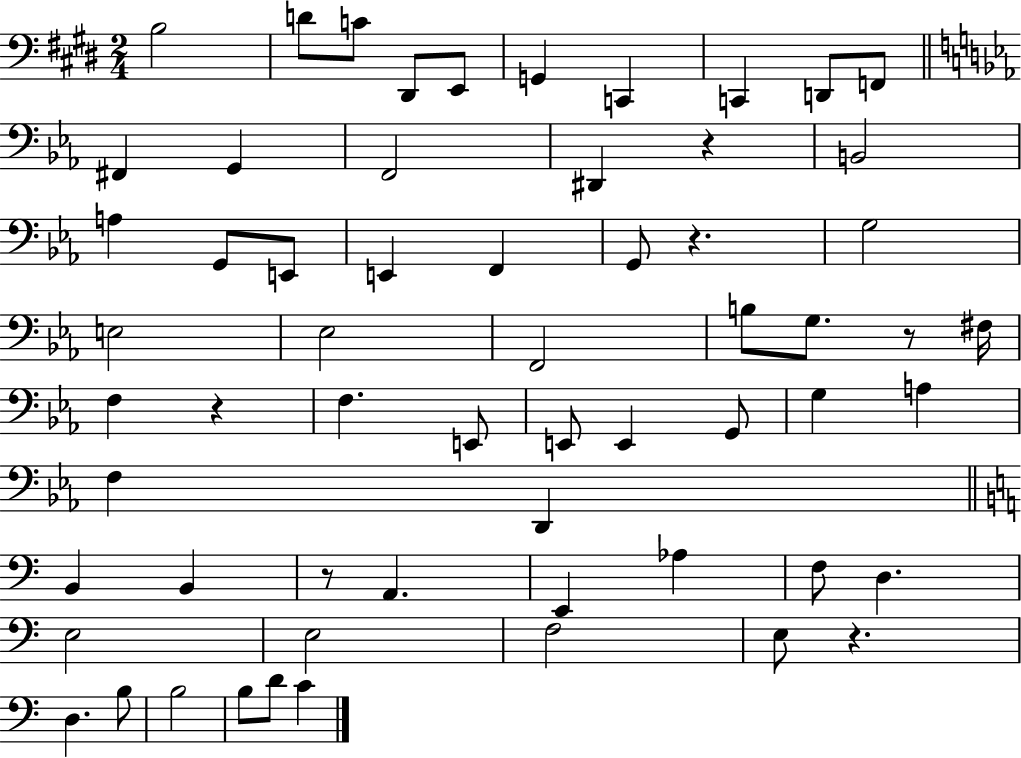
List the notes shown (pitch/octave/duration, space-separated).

B3/h D4/e C4/e D#2/e E2/e G2/q C2/q C2/q D2/e F2/e F#2/q G2/q F2/h D#2/q R/q B2/h A3/q G2/e E2/e E2/q F2/q G2/e R/q. G3/h E3/h Eb3/h F2/h B3/e G3/e. R/e F#3/s F3/q R/q F3/q. E2/e E2/e E2/q G2/e G3/q A3/q F3/q D2/q B2/q B2/q R/e A2/q. E2/q Ab3/q F3/e D3/q. E3/h E3/h F3/h E3/e R/q. D3/q. B3/e B3/h B3/e D4/e C4/q